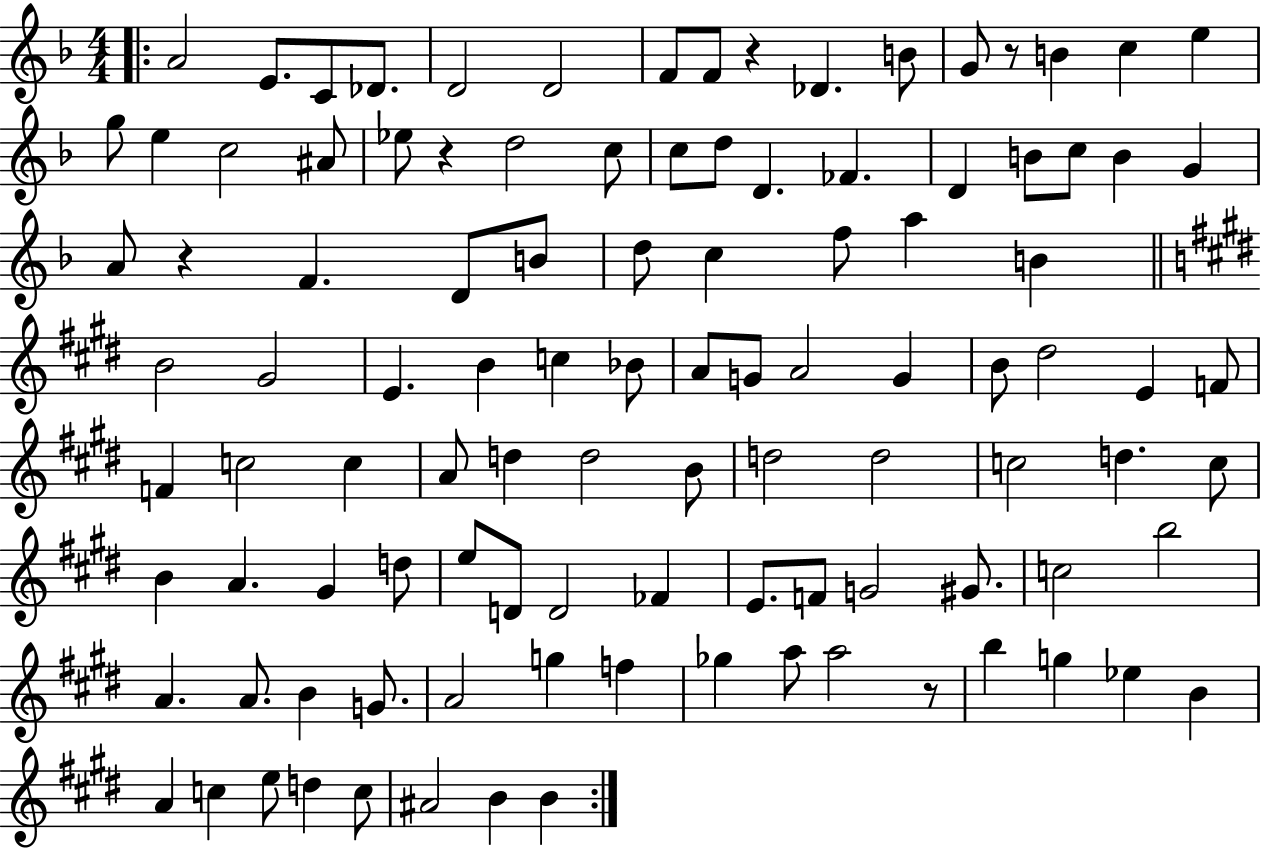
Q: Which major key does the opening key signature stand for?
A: F major